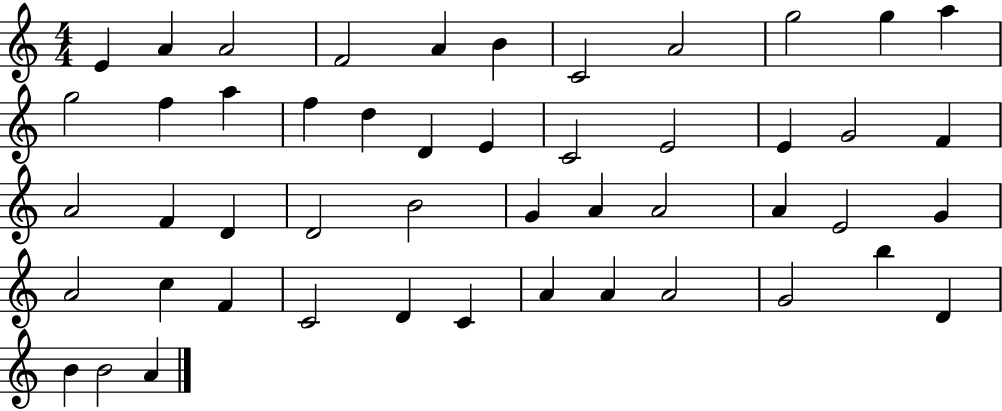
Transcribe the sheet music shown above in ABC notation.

X:1
T:
M:4/4
L:1/8
K:C
E2 A2 A4 | F4 A2 B2 | C4 A4 | g4 g2 a2 |
g4 f2 a2 | f2 d2 D2 E2 | C4 E4 | E2 G4 F2 |
A4 F2 D2 | D4 B4 | G2 A2 A4 | A2 E4 G2 |
A4 c2 F2 | C4 D2 C2 | A2 A2 A4 | G4 b2 D2 |
B2 B4 A2 |]